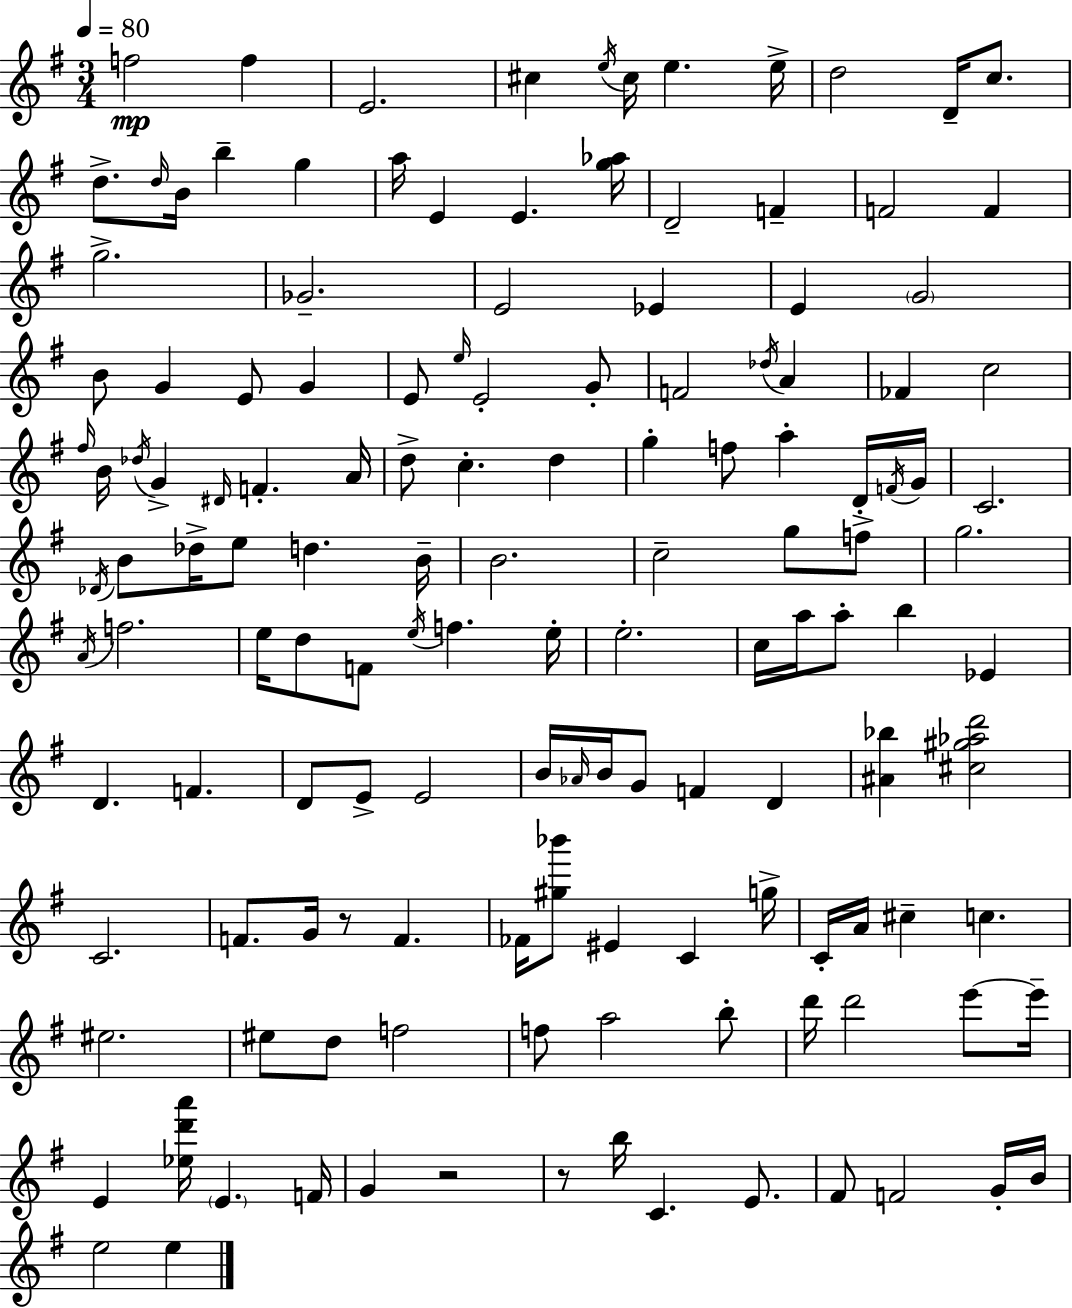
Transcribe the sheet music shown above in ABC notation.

X:1
T:
M:3/4
L:1/8
Q:1/4=80
K:Em
!mp!=f4 =f2 | E6 | ^c2 {/e/2} ^c/2 e3 !accent!e/2 | d4 !tenuto!D/2 c3/2 |
!accent!d3/2 {d/2} B/2 !tenuto!b2 g2 | a/2 E2 E3 [g_a]/2 | !tenuto!D4 !tenuto!=F2 | =F4 =F2 |
!accent!g6 | !tenuto!_G6 | E4 _E2 | E2 G4 |
B G2 E G2 | E {e/2} .E4 .G | =F4 {/_d/2} A2 | _F2 c4 |
{f/2} B/2 {/_d/2} !accent!G2 {^D/2} .=F3 A/2 | !accent!d .c3 d2 | .g2 =f .a2 .D/2 {/=F/2} G/2 | C6 |
{/_D/2} B !accent!_d/2 e =d3 !tenuto!B/2 | B6 | !tenuto!c4 g !accent!=f | g6 |
{/A/2} =f6 | e/2 d =F {/e/2} =f3 .e/2 | .e6 | c/2 a/2 .a b2 _E2 |
D3 =F3 | D !accent!E E4 | B/2 {_A/2} B/2 G =F2 D2 | [^A_b]2 [^c^g_ad']4 |
C6 | =F3/2 G/2 z =F3 | _F/2 [^g_b'] ^E2 C2 !accent!=g/2 | .C/2 A/2 !tenuto!^c2 =c3 |
^e6 | ^e d =f4 | =f a4 .b | d'/2 d'4 e'- !tenuto!e'/2 |
E2 [_ed'a']/2 =E3 =F/2 | G2 z4 | z b/2 C3 E3/2 | F =F4 .G/2 B/2 |
e4 e2 |]